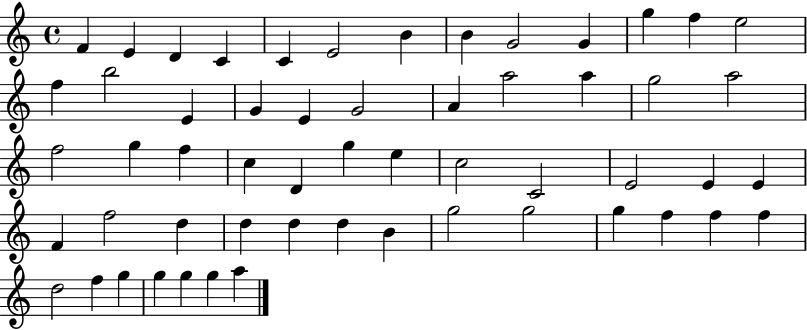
X:1
T:
M:C
L:1/8
K:C
F2 E2 D2 C2 | C2 E4 B2 | B2 G4 G2 | g2 f2 e4 |
f2 b4 E2 | G2 E2 G4 | A2 a4 a2 | g4 a4 |
f4 g2 f2 | c2 D2 g2 e2 | c4 C4 | E4 E2 E2 |
F2 f4 d2 | d2 d2 d2 B2 | g4 g4 | g2 f2 f2 f2 |
d4 f2 g2 | g2 g2 g2 a2 |]